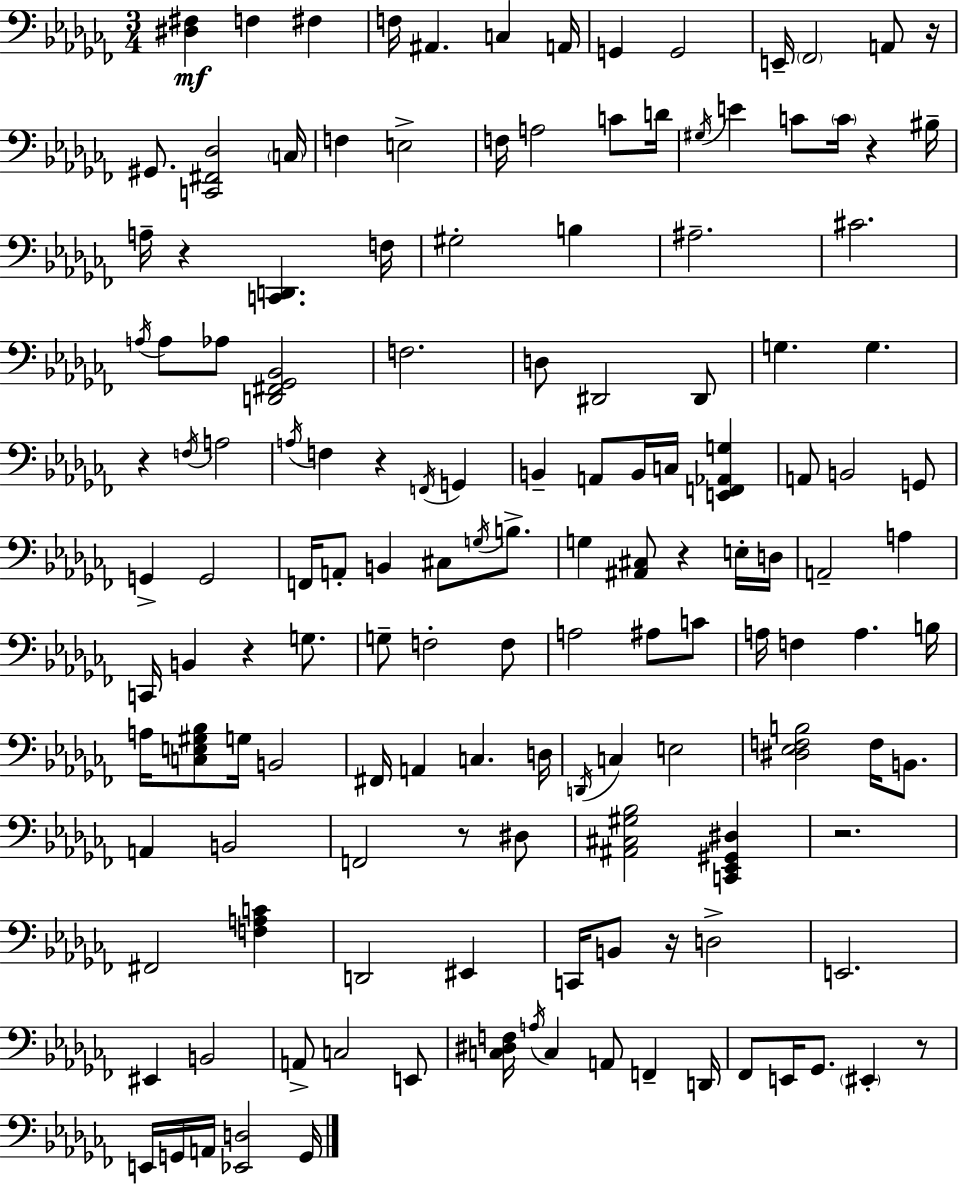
X:1
T:
M:3/4
L:1/8
K:Abm clef=bass
!mf![^D,^F,]2 =F,2 ^F,2 | =F,/2 ^A,,3 =C,2 =A,,/2 | =G,,2 =G,,4 | !tenuto!=E,,/2 F,,4 =A,, z/2 |
^G,,3/2 [=C,,^F,,D,]4 =C,/2 | =F,2 !accent!=E,4 | =F,/2 =A,4 =C =D/2 | {/^G,/2} =E2 =C =C/2 z2 !tenuto!^B,/2 |
!tenuto!=A,/2 z2 [=C,,=D,,]3 =F,/2 | .^G,4 =B,2 | !tenuto!^A,6 | ^C6 |
{/=A,/2} =A, _A, [=D,,^F,,G,,B,,]4 | =F,6 | =D, ^D,,4 ^D,, | =G,3 =G,3 |
z2 {/=F,/2} =A,4 | {/=A,/2} =F,2 z2 {/=F,,/2} =G,,2 | !tenuto!=B,,2 =A,, =B,,/2 =C,/2 [=E,,=F,,_A,,=G,]2 | =A,, =B,,4 =G,, |
!accent!=G,,2 =G,,4 | =F,,/2 .=A,, =B,,2 ^C, {/=G,/2} !accent!=B,3/2 | =G,2 [^A,,^C,] z2 .=E,/2 =D,/2 | !tenuto!=A,,4 =A,2 |
=C,,/2 =B,,2 z2 =G,3/2 | !tenuto!=G, .=F,4 =F, | =A,4 ^A, =C | =A,/2 =F,2 =A,3 =B,/2 |
=A,/2 [=C,=E,^G,B,] =G,/2 =B,,4 | ^F,,/2 =A,,2 =C,3 =D,/2 | {/=D,,/2} =C,2 =E,4 | [^D,E,=F,=B,]4 =F,/2 =B,,3/2 |
=A,,2 =B,,4 | =F,,4 z ^D, | [^A,,^C,^G,B,]4 [=C,,E,,^G,,^D,]2 | z6 |
^F,,4 [=F,=A,=C]2 | =D,,4 ^E,,2 | =C,,/2 =B,, z/2 !accent!=D,4 | =E,,6 |
^E,,2 =B,,4 | !accent!=A,, =C,4 =E,, | [=C,^D,=F,]/2 {/=A,/2} =C,2 =A,, !tenuto!=F,,2 =D,,/2 | F,, =E,,/2 G,,3/2 .^E,,2 z |
=E,,/2 =G,,/2 =A,,/2 [_E,,=D,]4 =G,,/2 |]